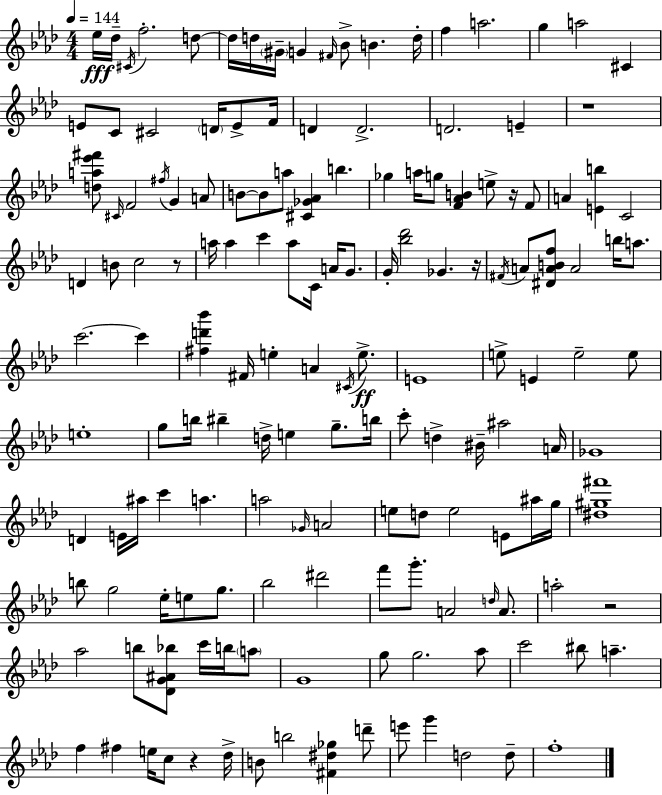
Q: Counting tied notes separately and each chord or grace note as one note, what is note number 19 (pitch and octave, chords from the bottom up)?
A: E4